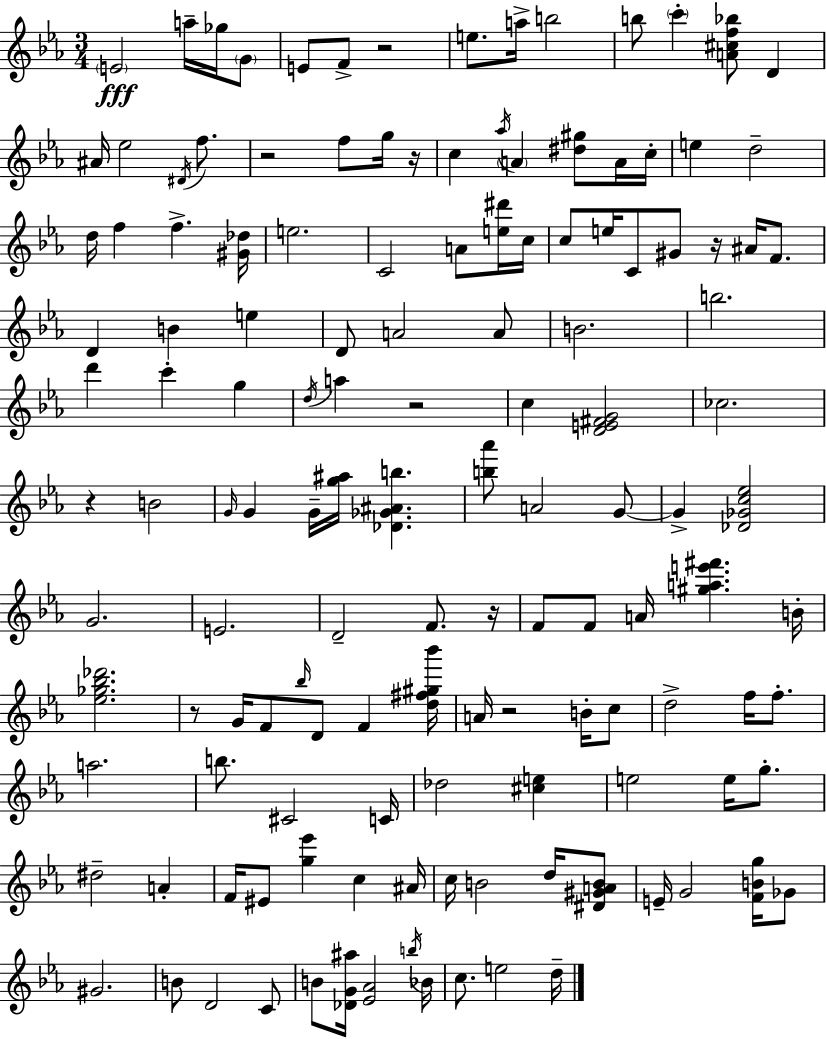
{
  \clef treble
  \numericTimeSignature
  \time 3/4
  \key ees \major
  \parenthesize e'2\fff a''16-- ges''16 \parenthesize g'8 | e'8 f'8-> r2 | e''8. a''16-> b''2 | b''8 \parenthesize c'''4-. <a' cis'' f'' bes''>8 d'4 | \break ais'16 ees''2 \acciaccatura { dis'16 } f''8. | r2 f''8 g''16 r16 | c''4 \acciaccatura { aes''16 } \parenthesize a'4 <dis'' gis''>8 a'16 c''16-. | e''4 d''2-- | \break d''16 f''4 f''4.-> <gis' des''>16 | e''2. | c'2 a'8 <e'' dis'''>16 c''16 | c''8 e''16 c'8 gis'8 r16 ais'16 f'8. | \break d'4 b'4 e''4 | d'8 a'2 a'8 | b'2. | b''2. | \break d'''4 c'''4-. g''4 | \acciaccatura { d''16 } a''4 r2 | c''4 <d' e' fis' g'>2 | ces''2. | \break r4 b'2 | \grace { g'16 } g'4 g'16-- <g'' ais''>16 <des' ges' ais' b''>4. | <b'' aes'''>8 a'2 g'8~ | g'4-> <des' ges' c'' ees''>2 | \break g'2. | e'2. | d'2-- f'8. r16 | f'8 f'8 a'16 <gis'' a'' e''' fis'''>4. b'16-. | \break <ees'' ges'' bes'' des'''>2. | r8 g'16 f'8 \grace { bes''16 } d'8 f'4 <d'' fis'' gis'' bes'''>16 | a'16 r2 b'16-. c''8 | d''2-> f''16 f''8.-. | \break a''2. | b''8. cis'2 c'16 | des''2 <cis'' e''>4 | e''2 e''16 g''8.-. | \break dis''2-- a'4-. | f'16 eis'8 <g'' ees'''>4 c''4 ais'16 | c''16 b'2 d''16 <dis' gis' a' b'>8 | e'16-- g'2 <f' b' g''>16 ges'8 | \break gis'2. | b'8 d'2 c'8 | b'8 <des' g' ais''>16 <ees' aes'>2 \acciaccatura { b''16 } bes'16 | c''8. e''2 d''16-- | \break \bar "|."
}